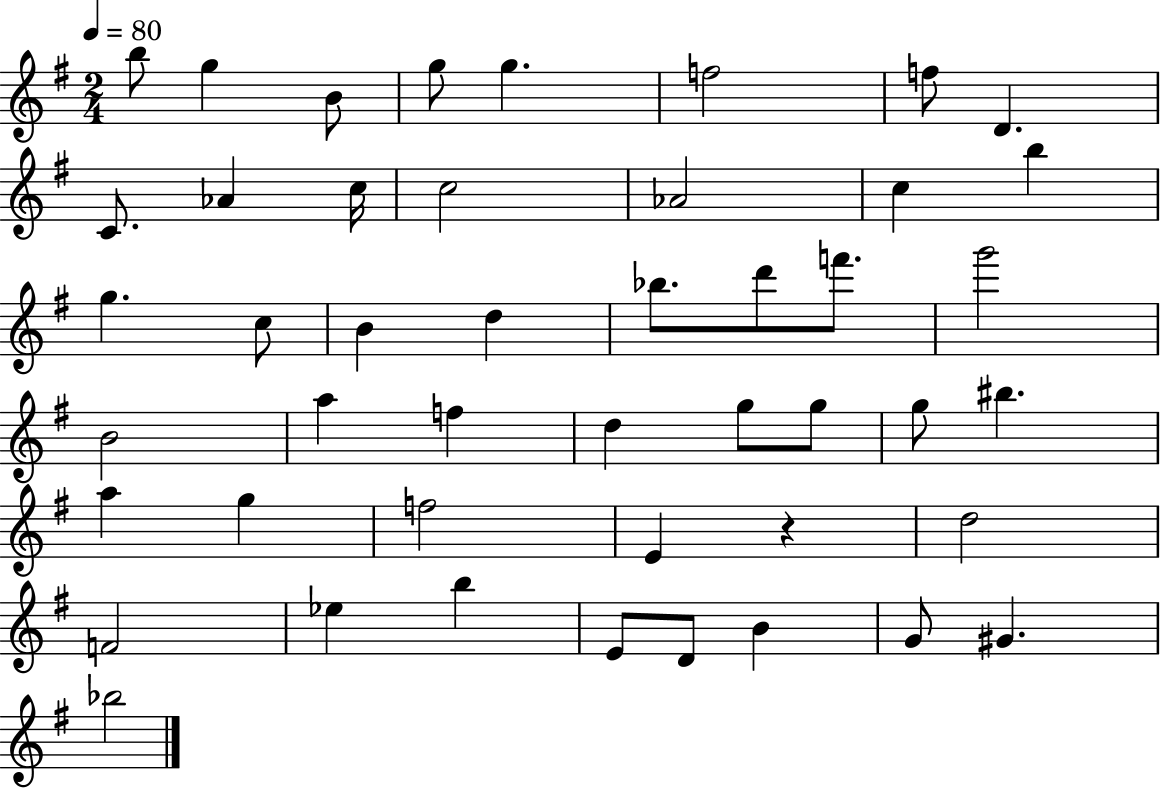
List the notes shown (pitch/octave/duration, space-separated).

B5/e G5/q B4/e G5/e G5/q. F5/h F5/e D4/q. C4/e. Ab4/q C5/s C5/h Ab4/h C5/q B5/q G5/q. C5/e B4/q D5/q Bb5/e. D6/e F6/e. G6/h B4/h A5/q F5/q D5/q G5/e G5/e G5/e B#5/q. A5/q G5/q F5/h E4/q R/q D5/h F4/h Eb5/q B5/q E4/e D4/e B4/q G4/e G#4/q. Bb5/h